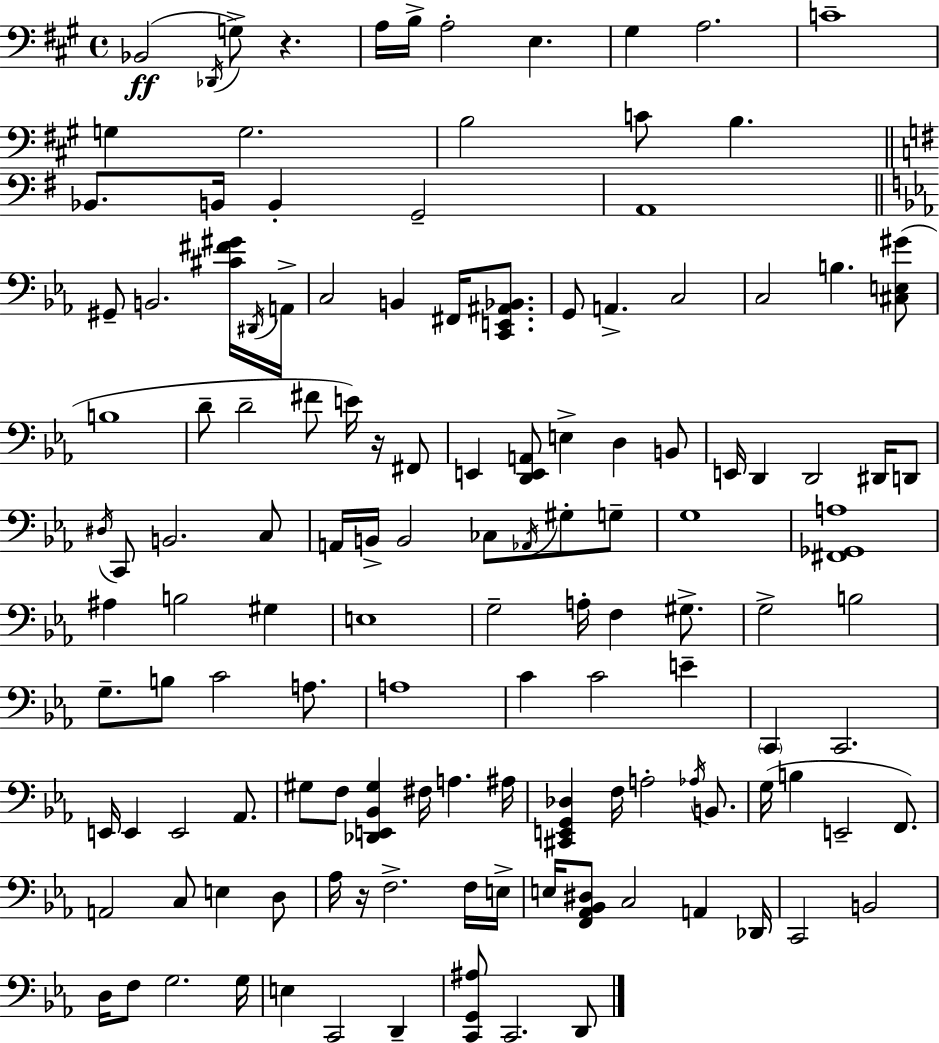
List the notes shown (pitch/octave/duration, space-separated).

Bb2/h {Db2/s} G3/e R/q. A3/s B3/s A3/h E3/q. G#3/q A3/h. C4/w G3/q G3/h. B3/h C4/e B3/q. Bb2/e. B2/s B2/q G2/h A2/w G#2/e B2/h. [C#4,F#4,G#4]/s {D#2/s} A2/s C3/h B2/q F#2/s [C2,E2,A#2,Bb2]/e. G2/e A2/q. C3/h C3/h B3/q. [C#3,E3,G#4]/e B3/w D4/e D4/h F#4/e E4/s R/s F#2/e E2/q [D2,E2,A2]/e E3/q D3/q B2/e E2/s D2/q D2/h D#2/s D2/e {D#3/s} C2/e B2/h. C3/e A2/s B2/s B2/h Cb3/e {Ab2/s} G#3/e G3/e G3/w [F#2,Gb2,A3]/w A#3/q B3/h G#3/q E3/w G3/h A3/s F3/q G#3/e. G3/h B3/h G3/e. B3/e C4/h A3/e. A3/w C4/q C4/h E4/q C2/q C2/h. E2/s E2/q E2/h Ab2/e. G#3/e F3/e [Db2,E2,Bb2,G#3]/q F#3/s A3/q. A#3/s [C#2,E2,G2,Db3]/q F3/s A3/h {Ab3/s} B2/e. G3/s B3/q E2/h F2/e. A2/h C3/e E3/q D3/e Ab3/s R/s F3/h. F3/s E3/s E3/s [F2,Ab2,Bb2,D#3]/e C3/h A2/q Db2/s C2/h B2/h D3/s F3/e G3/h. G3/s E3/q C2/h D2/q [C2,G2,A#3]/e C2/h. D2/e